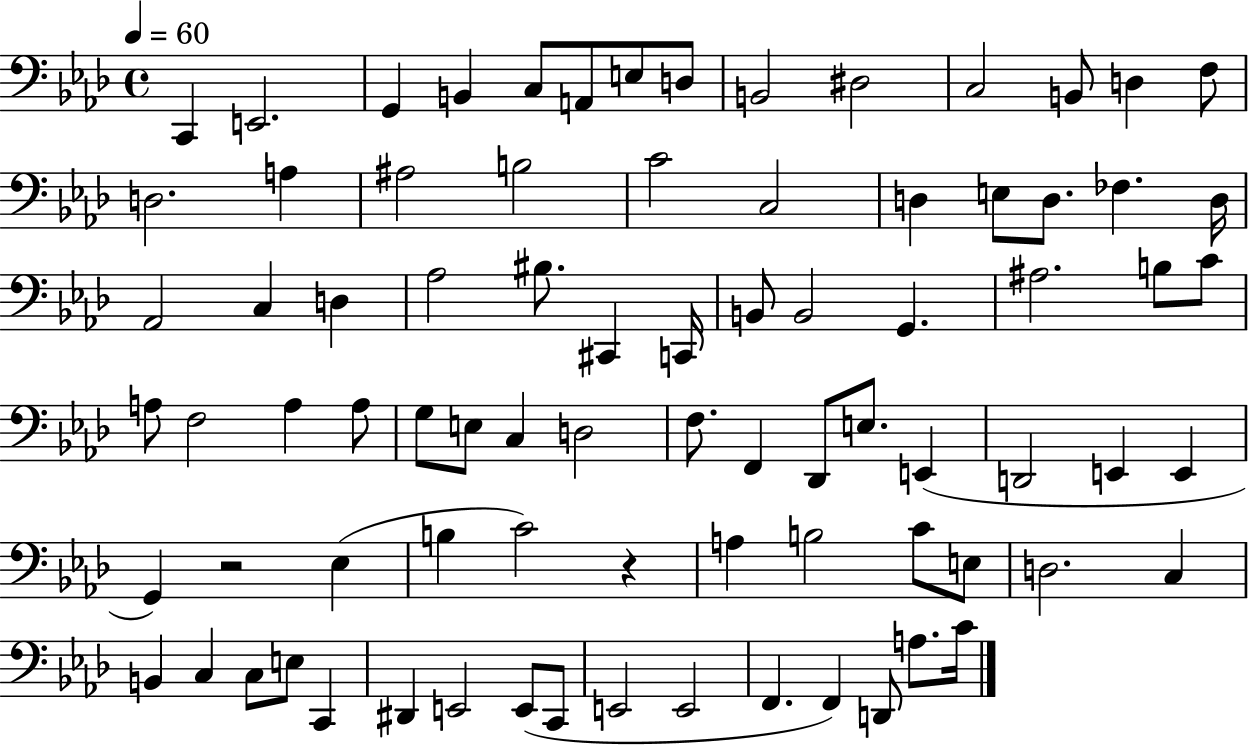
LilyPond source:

{
  \clef bass
  \time 4/4
  \defaultTimeSignature
  \key aes \major
  \tempo 4 = 60
  c,4 e,2. | g,4 b,4 c8 a,8 e8 d8 | b,2 dis2 | c2 b,8 d4 f8 | \break d2. a4 | ais2 b2 | c'2 c2 | d4 e8 d8. fes4. d16 | \break aes,2 c4 d4 | aes2 bis8. cis,4 c,16 | b,8 b,2 g,4. | ais2. b8 c'8 | \break a8 f2 a4 a8 | g8 e8 c4 d2 | f8. f,4 des,8 e8. e,4( | d,2 e,4 e,4 | \break g,4) r2 ees4( | b4 c'2) r4 | a4 b2 c'8 e8 | d2. c4 | \break b,4 c4 c8 e8 c,4 | dis,4 e,2 e,8( c,8 | e,2 e,2 | f,4. f,4) d,8 a8. c'16 | \break \bar "|."
}